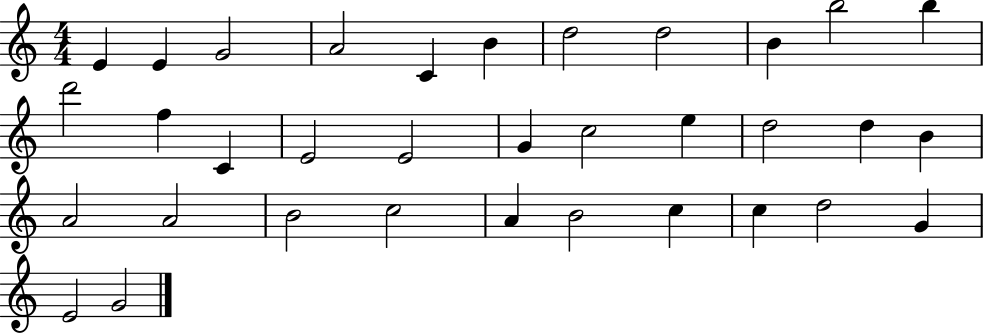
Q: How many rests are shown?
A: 0